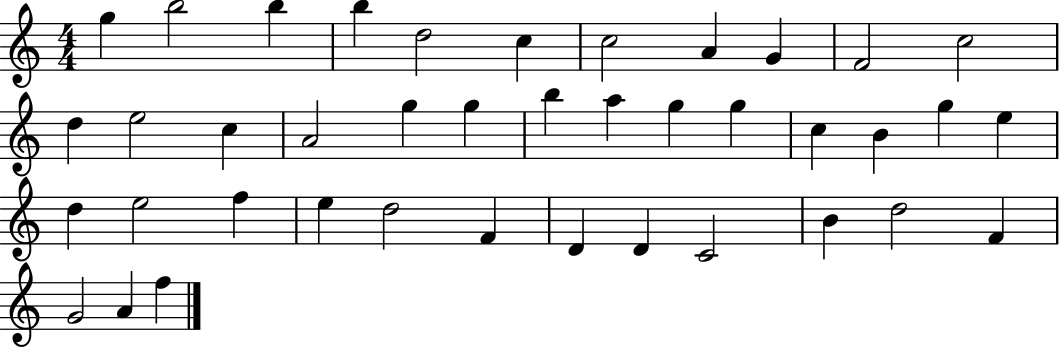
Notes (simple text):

G5/q B5/h B5/q B5/q D5/h C5/q C5/h A4/q G4/q F4/h C5/h D5/q E5/h C5/q A4/h G5/q G5/q B5/q A5/q G5/q G5/q C5/q B4/q G5/q E5/q D5/q E5/h F5/q E5/q D5/h F4/q D4/q D4/q C4/h B4/q D5/h F4/q G4/h A4/q F5/q